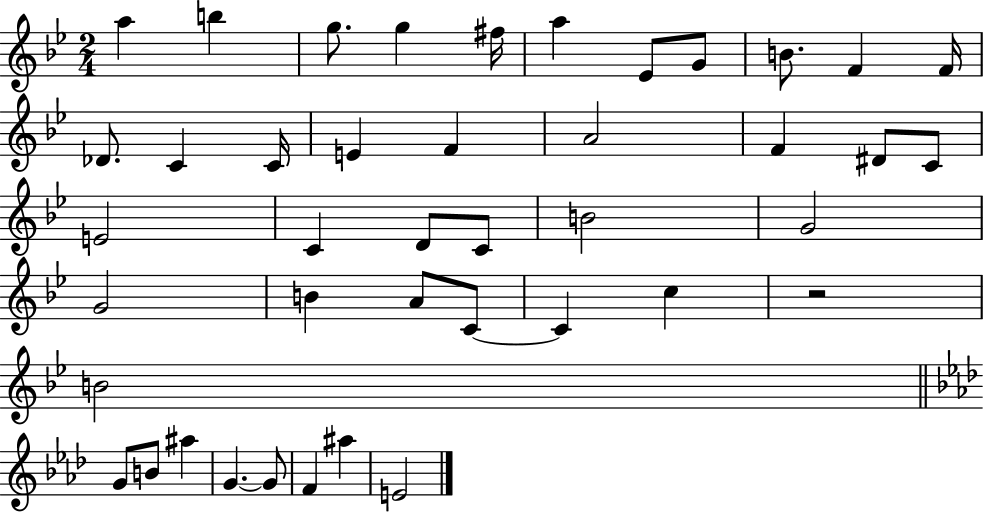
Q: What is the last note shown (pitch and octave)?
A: E4